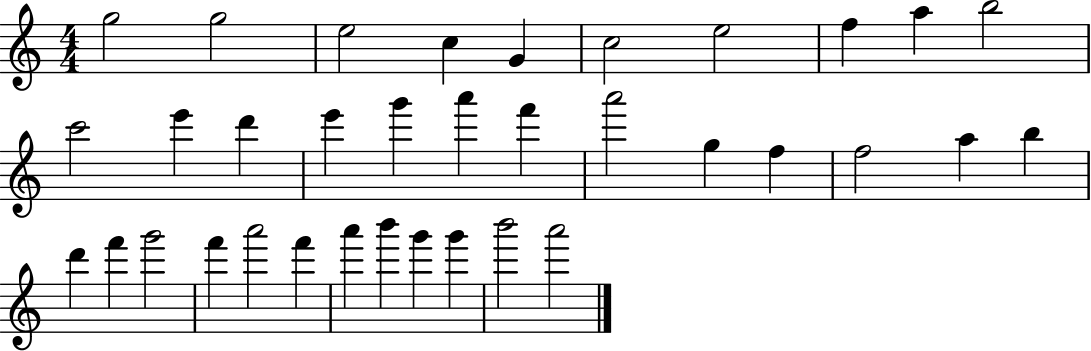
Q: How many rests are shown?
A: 0